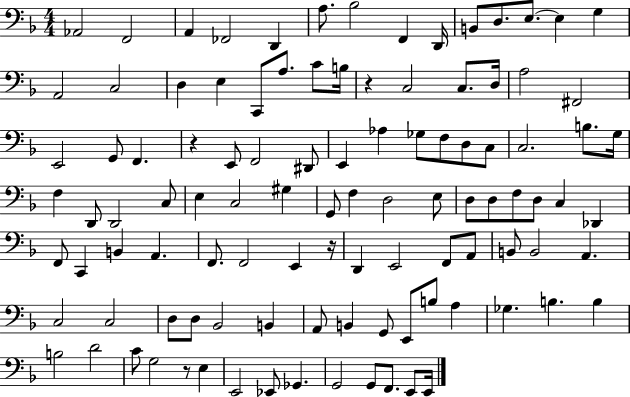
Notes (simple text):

Ab2/h F2/h A2/q Fb2/h D2/q A3/e. Bb3/h F2/q D2/s B2/e D3/e. E3/e. E3/q G3/q A2/h C3/h D3/q E3/q C2/e A3/e. C4/e B3/s R/q C3/h C3/e. D3/s A3/h F#2/h E2/h G2/e F2/q. R/q E2/e F2/h D#2/e E2/q Ab3/q Gb3/e F3/e D3/e C3/e C3/h. B3/e. G3/s F3/q D2/e D2/h C3/e E3/q C3/h G#3/q G2/e F3/q D3/h E3/e D3/e D3/e F3/e D3/e C3/q Db2/q F2/e C2/q B2/q A2/q. F2/e. F2/h E2/q R/s D2/q E2/h F2/e A2/e B2/e B2/h A2/q. C3/h C3/h D3/e D3/e Bb2/h B2/q A2/e B2/q G2/e E2/e B3/e A3/q Gb3/q. B3/q. B3/q B3/h D4/h C4/e G3/h R/e E3/q E2/h Eb2/e Gb2/q. G2/h G2/e F2/e. E2/e E2/s